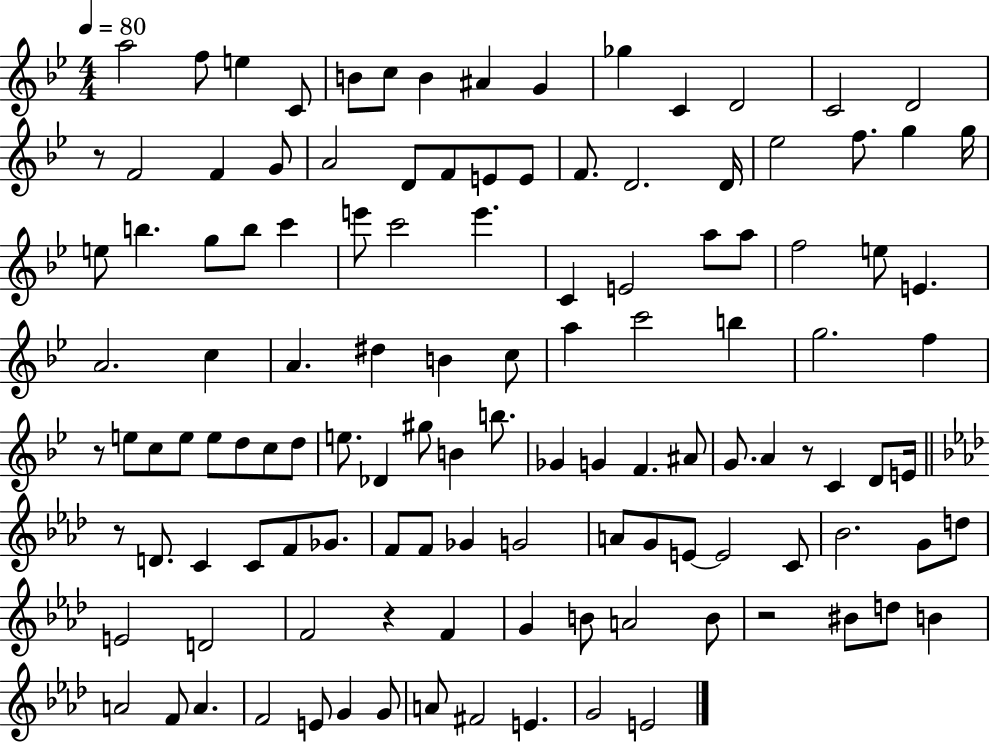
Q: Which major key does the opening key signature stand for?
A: Bb major